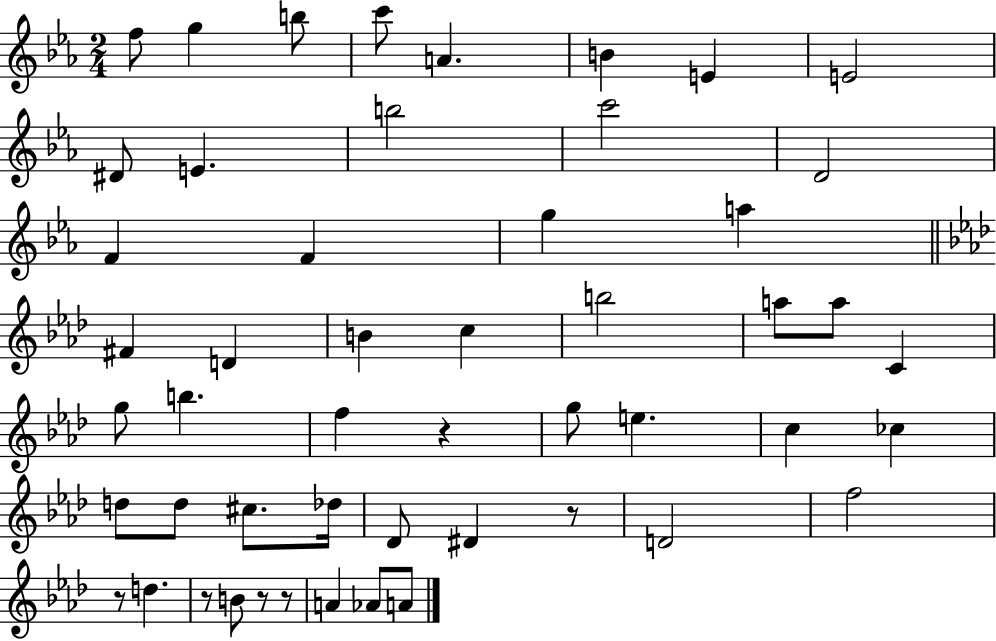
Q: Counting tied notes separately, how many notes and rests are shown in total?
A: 51